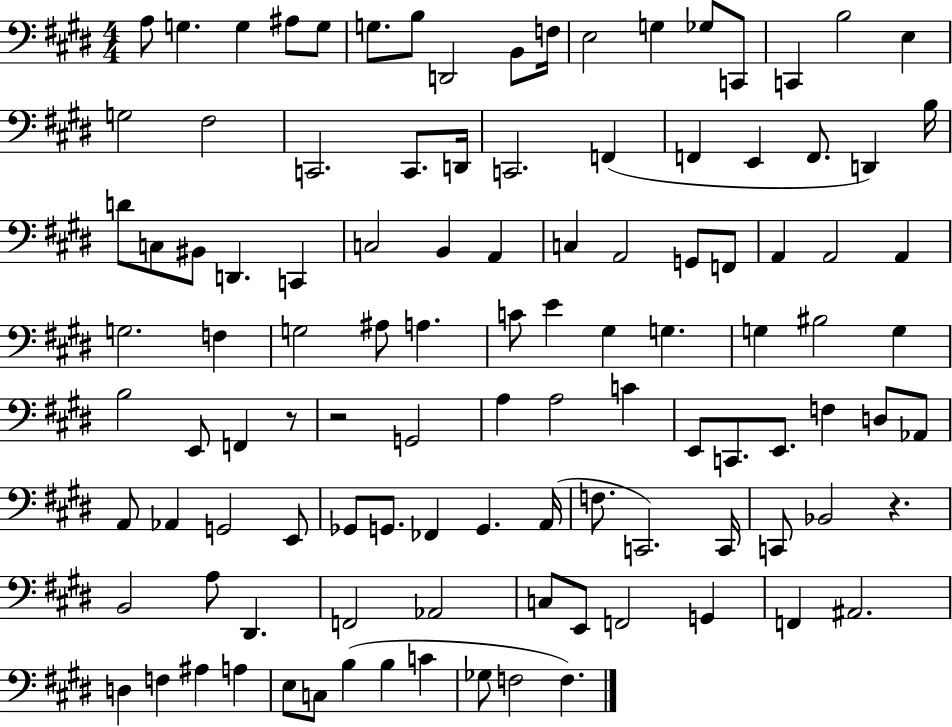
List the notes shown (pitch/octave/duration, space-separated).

A3/e G3/q. G3/q A#3/e G3/e G3/e. B3/e D2/h B2/e F3/s E3/h G3/q Gb3/e C2/e C2/q B3/h E3/q G3/h F#3/h C2/h. C2/e. D2/s C2/h. F2/q F2/q E2/q F2/e. D2/q B3/s D4/e C3/e B#2/e D2/q. C2/q C3/h B2/q A2/q C3/q A2/h G2/e F2/e A2/q A2/h A2/q G3/h. F3/q G3/h A#3/e A3/q. C4/e E4/q G#3/q G3/q. G3/q B#3/h G3/q B3/h E2/e F2/q R/e R/h G2/h A3/q A3/h C4/q E2/e C2/e. E2/e. F3/q D3/e Ab2/e A2/e Ab2/q G2/h E2/e Gb2/e G2/e. Fb2/q G2/q. A2/s F3/e. C2/h. C2/s C2/e Bb2/h R/q. B2/h A3/e D#2/q. F2/h Ab2/h C3/e E2/e F2/h G2/q F2/q A#2/h. D3/q F3/q A#3/q A3/q E3/e C3/e B3/q B3/q C4/q Gb3/e F3/h F3/q.